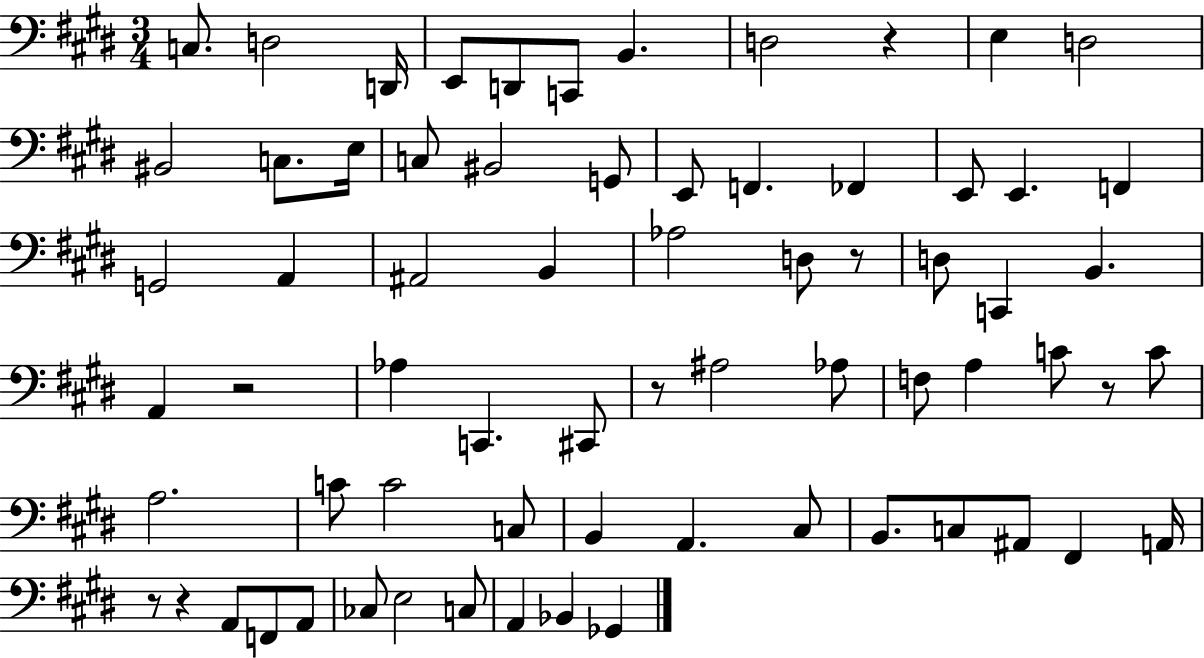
X:1
T:
M:3/4
L:1/8
K:E clef=bass
=C,3/2 =D,4 =D,,/2 | E,, =D,, =C,, B,,3 | =D,4 z2 | E,2 =D,4 |
^B,,4 =C,3/2 E,/2 | =C, ^B,,4 =G,, | E,, =F,,3 _F,,2 | E,, E,,3 =F,,2 |
=G,,4 A,,2 | ^A,,4 B,,2 | _A,4 =D, z | =D, =C,,2 B,,3 |
A,,2 z4 | _A,2 =C,,3 ^C,, | z ^A,4 _A, | =F, A,2 =C z =C |
A,6 | =C =C4 =C, | B,,2 A,,3 C, | B,,3/2 =C, ^A,, F,,2 =A,,/2 |
z z2 A,, =F,, A,, | _C, E,4 =C, | A,,2 _B,,2 _G,,2 |]